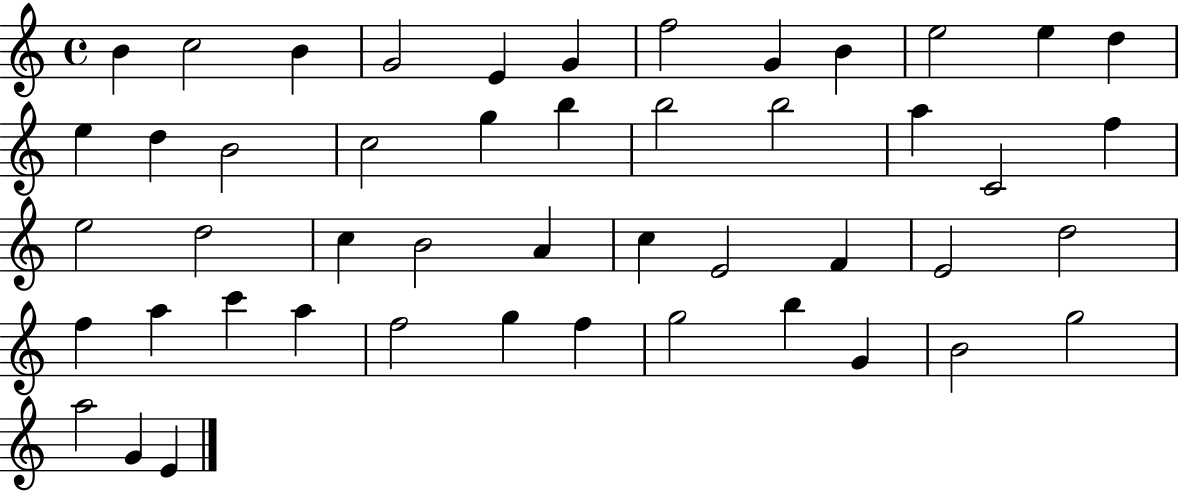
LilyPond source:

{
  \clef treble
  \time 4/4
  \defaultTimeSignature
  \key c \major
  b'4 c''2 b'4 | g'2 e'4 g'4 | f''2 g'4 b'4 | e''2 e''4 d''4 | \break e''4 d''4 b'2 | c''2 g''4 b''4 | b''2 b''2 | a''4 c'2 f''4 | \break e''2 d''2 | c''4 b'2 a'4 | c''4 e'2 f'4 | e'2 d''2 | \break f''4 a''4 c'''4 a''4 | f''2 g''4 f''4 | g''2 b''4 g'4 | b'2 g''2 | \break a''2 g'4 e'4 | \bar "|."
}